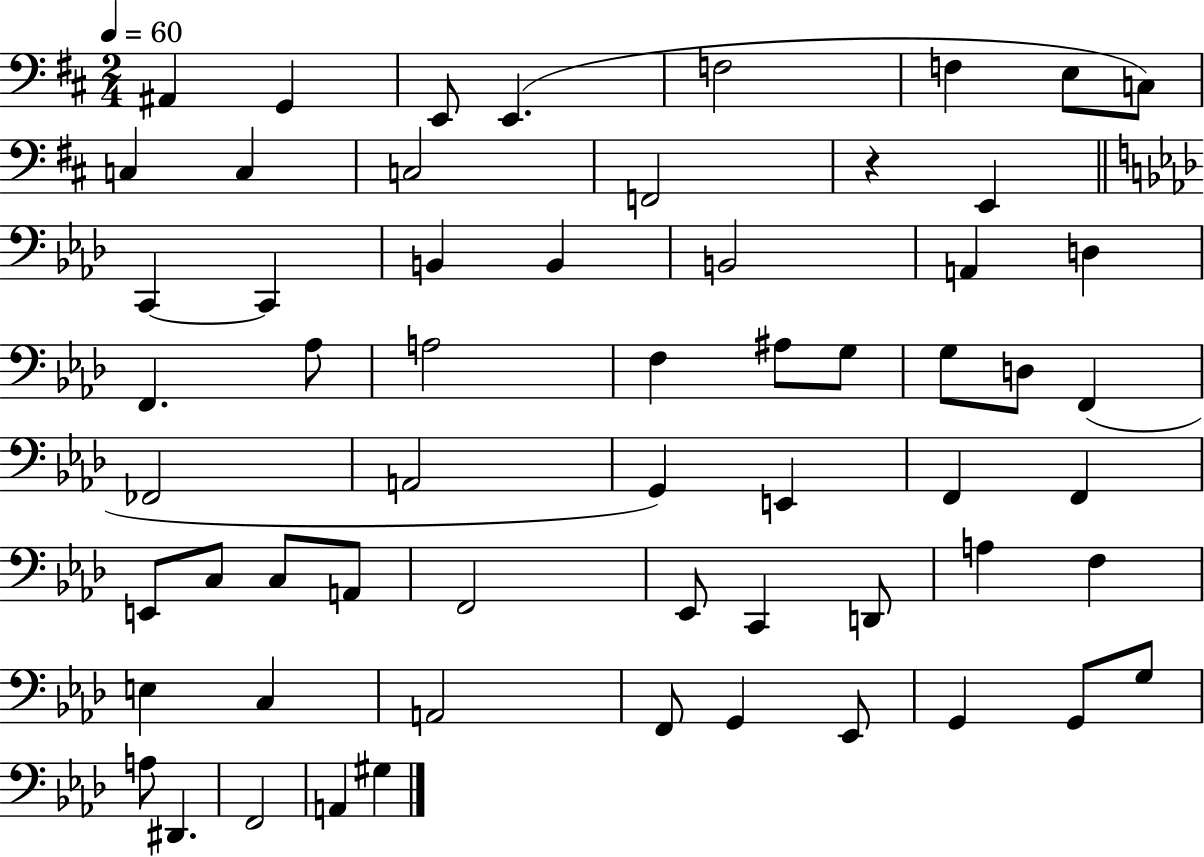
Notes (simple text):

A#2/q G2/q E2/e E2/q. F3/h F3/q E3/e C3/e C3/q C3/q C3/h F2/h R/q E2/q C2/q C2/q B2/q B2/q B2/h A2/q D3/q F2/q. Ab3/e A3/h F3/q A#3/e G3/e G3/e D3/e F2/q Fb2/h A2/h G2/q E2/q F2/q F2/q E2/e C3/e C3/e A2/e F2/h Eb2/e C2/q D2/e A3/q F3/q E3/q C3/q A2/h F2/e G2/q Eb2/e G2/q G2/e G3/e A3/e D#2/q. F2/h A2/q G#3/q